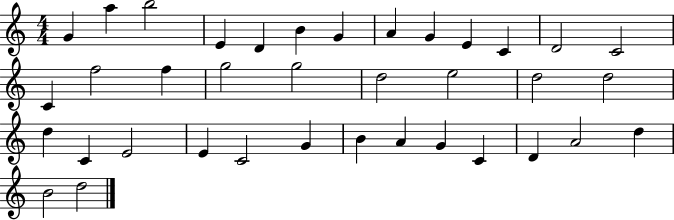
G4/q A5/q B5/h E4/q D4/q B4/q G4/q A4/q G4/q E4/q C4/q D4/h C4/h C4/q F5/h F5/q G5/h G5/h D5/h E5/h D5/h D5/h D5/q C4/q E4/h E4/q C4/h G4/q B4/q A4/q G4/q C4/q D4/q A4/h D5/q B4/h D5/h